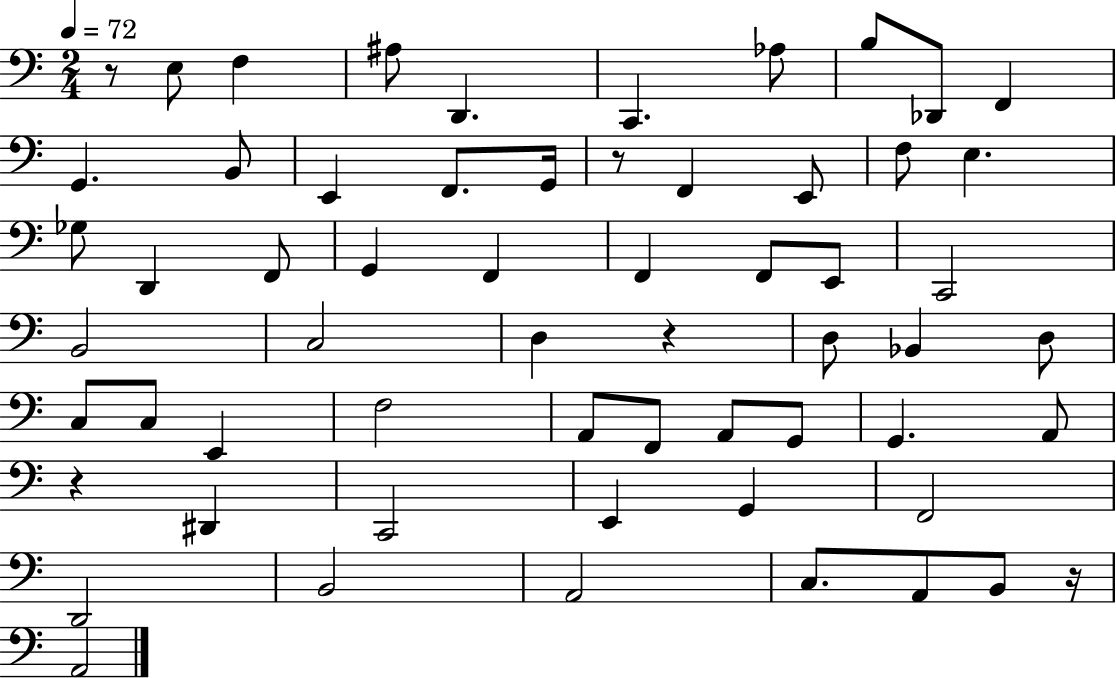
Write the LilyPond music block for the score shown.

{
  \clef bass
  \numericTimeSignature
  \time 2/4
  \key c \major
  \tempo 4 = 72
  r8 e8 f4 | ais8 d,4. | c,4. aes8 | b8 des,8 f,4 | \break g,4. b,8 | e,4 f,8. g,16 | r8 f,4 e,8 | f8 e4. | \break ges8 d,4 f,8 | g,4 f,4 | f,4 f,8 e,8 | c,2 | \break b,2 | c2 | d4 r4 | d8 bes,4 d8 | \break c8 c8 e,4 | f2 | a,8 f,8 a,8 g,8 | g,4. a,8 | \break r4 dis,4 | c,2 | e,4 g,4 | f,2 | \break d,2 | b,2 | a,2 | c8. a,8 b,8 r16 | \break a,2 | \bar "|."
}